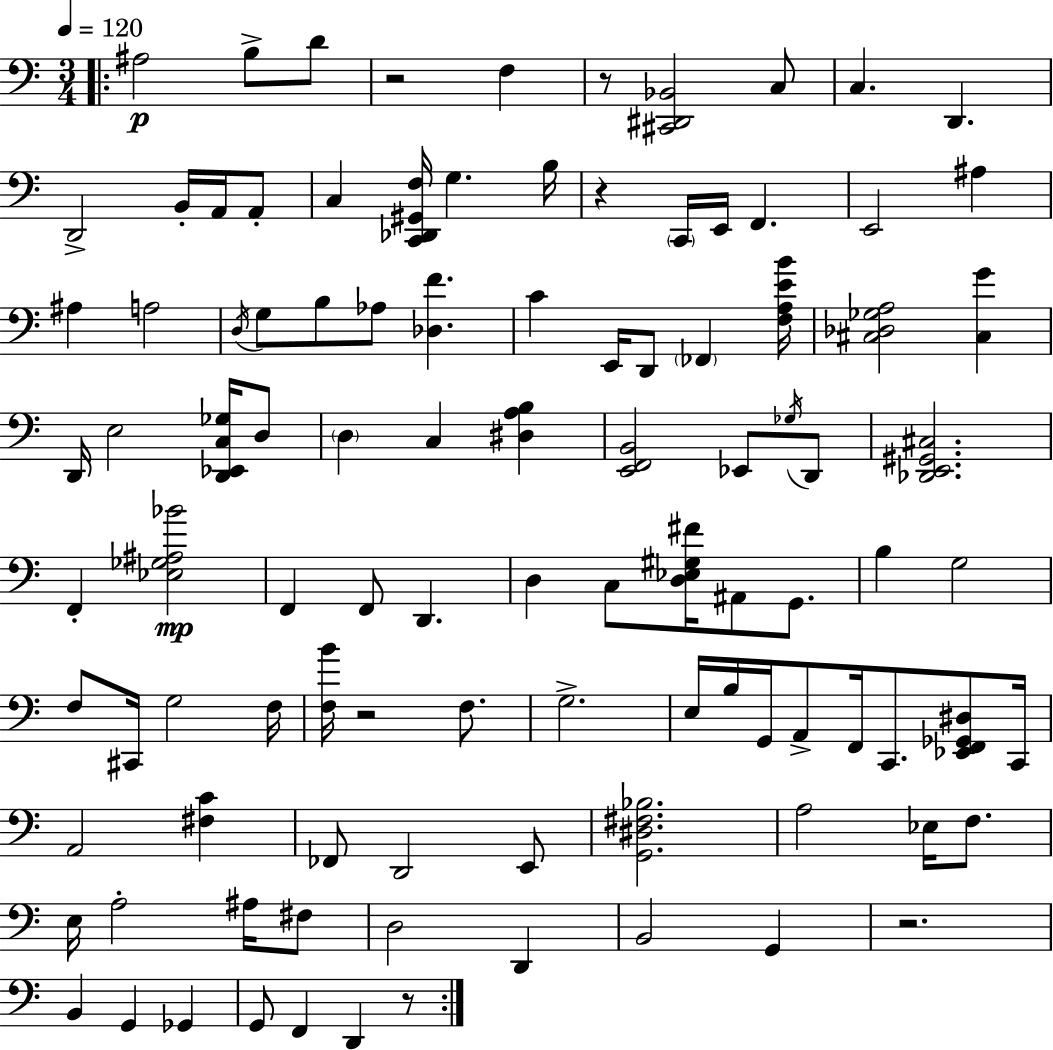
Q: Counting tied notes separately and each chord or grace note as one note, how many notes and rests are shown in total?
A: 103